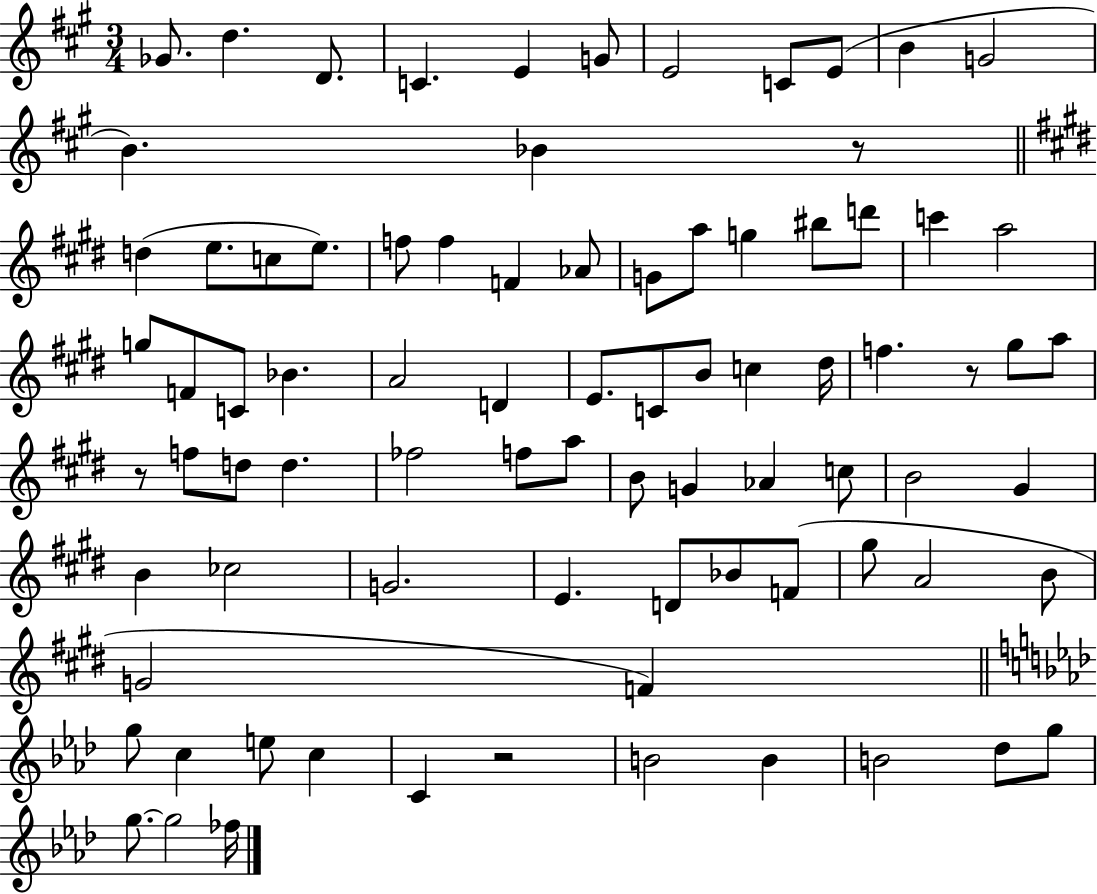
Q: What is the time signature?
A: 3/4